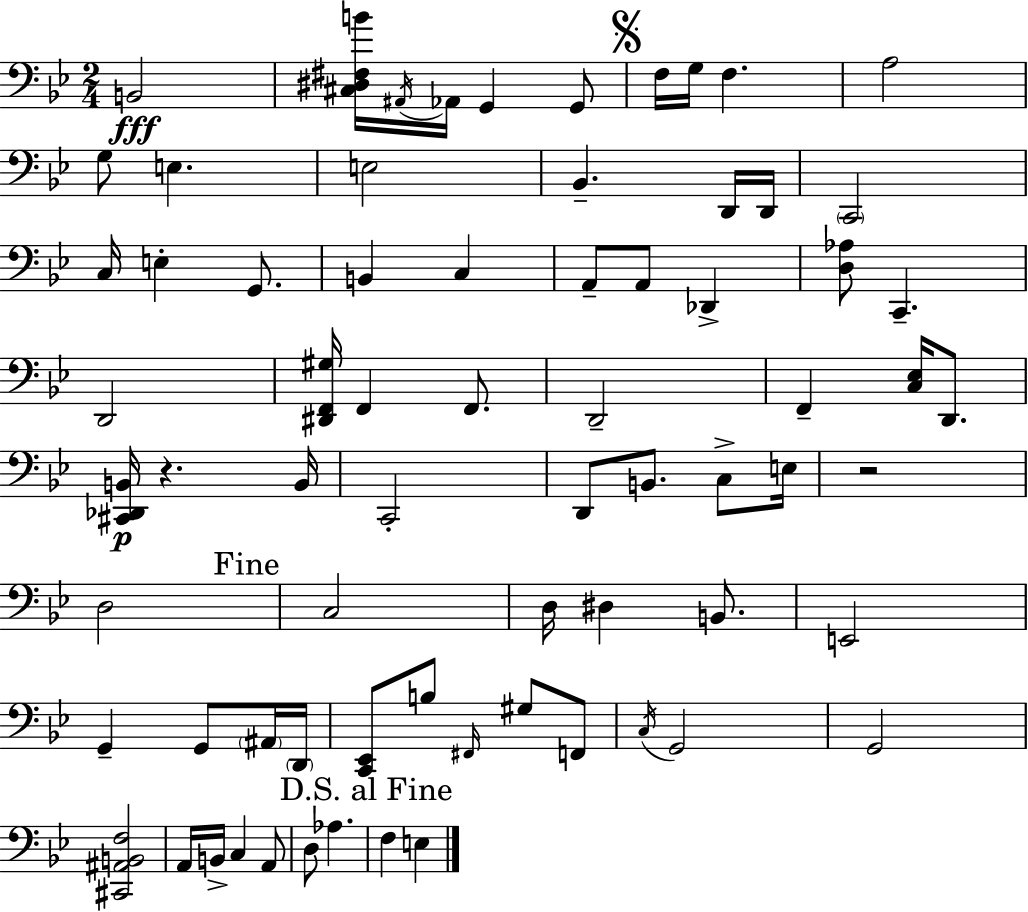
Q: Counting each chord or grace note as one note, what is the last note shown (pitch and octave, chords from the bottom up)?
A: E3